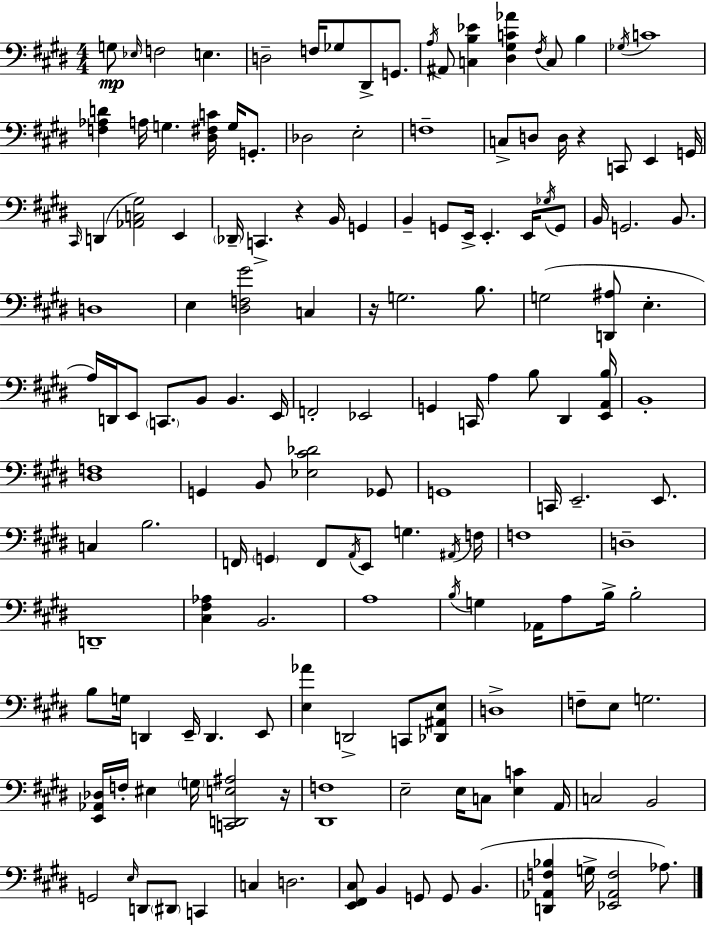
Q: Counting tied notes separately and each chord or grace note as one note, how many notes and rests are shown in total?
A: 154